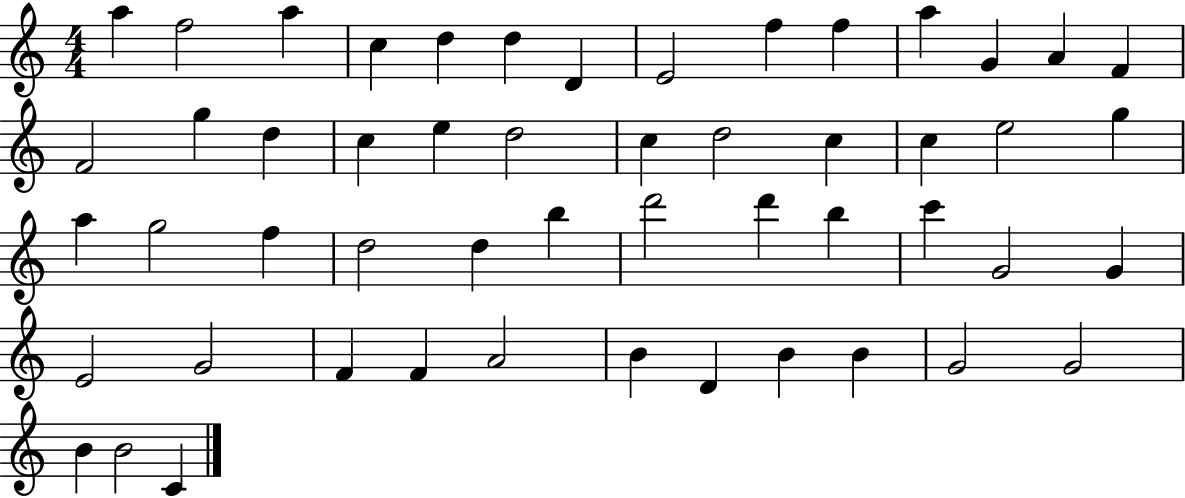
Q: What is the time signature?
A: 4/4